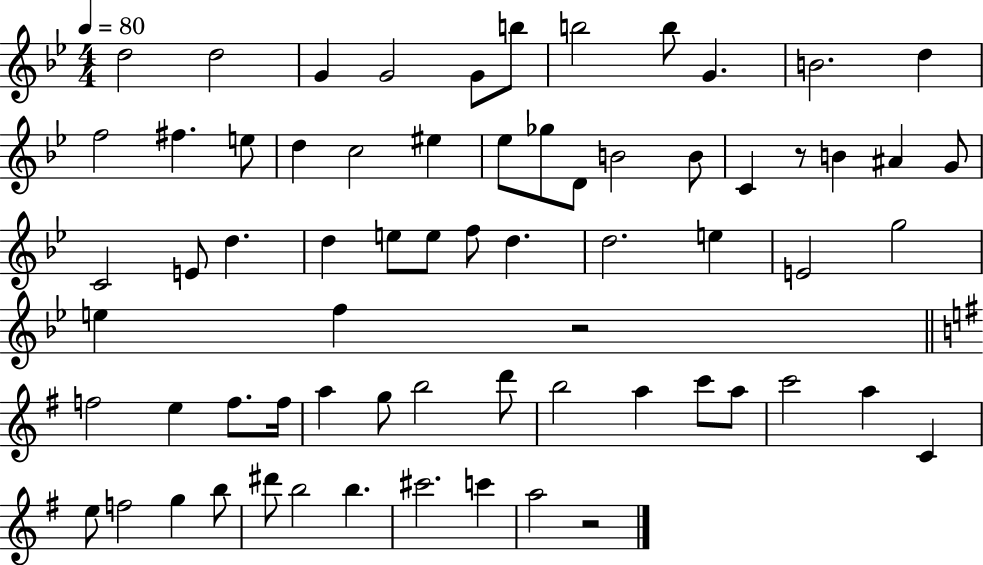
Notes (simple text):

D5/h D5/h G4/q G4/h G4/e B5/e B5/h B5/e G4/q. B4/h. D5/q F5/h F#5/q. E5/e D5/q C5/h E#5/q Eb5/e Gb5/e D4/e B4/h B4/e C4/q R/e B4/q A#4/q G4/e C4/h E4/e D5/q. D5/q E5/e E5/e F5/e D5/q. D5/h. E5/q E4/h G5/h E5/q F5/q R/h F5/h E5/q F5/e. F5/s A5/q G5/e B5/h D6/e B5/h A5/q C6/e A5/e C6/h A5/q C4/q E5/e F5/h G5/q B5/e D#6/e B5/h B5/q. C#6/h. C6/q A5/h R/h